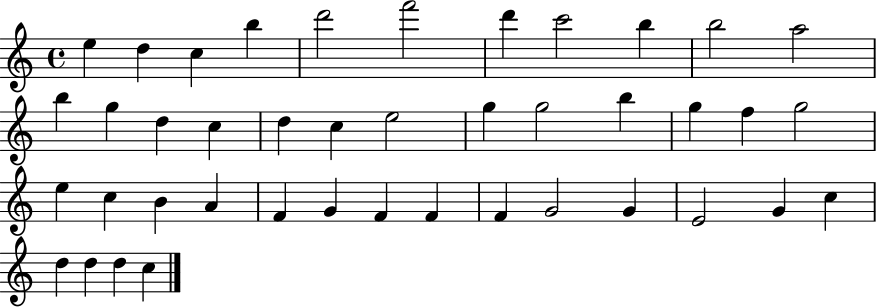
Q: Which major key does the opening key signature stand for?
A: C major